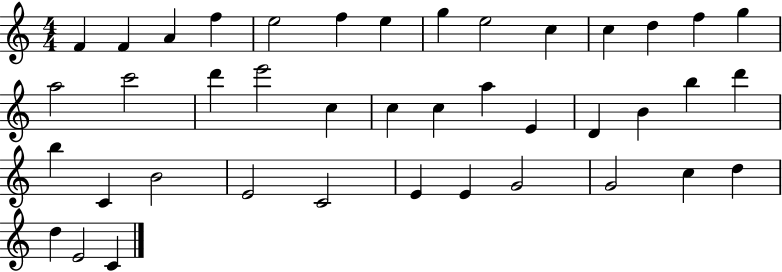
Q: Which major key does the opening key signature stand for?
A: C major